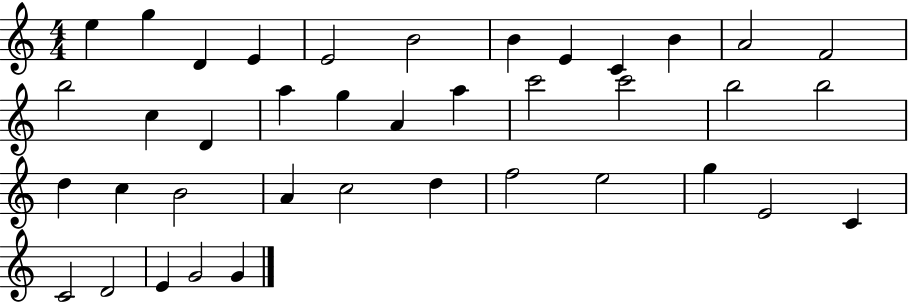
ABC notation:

X:1
T:
M:4/4
L:1/8
K:C
e2 g2 D2 E2 | E4 B4 | B2 E2 C2 B2 | A4 F4 |
b4 c2 D2 | a2 g2 A2 a2 | c'4 c'4 | b4 b4 |
d2 c2 B4 | A2 c4 d2 | f4 e4 | g2 E4 C2 |
C4 D4 | E2 G4 G2 |]